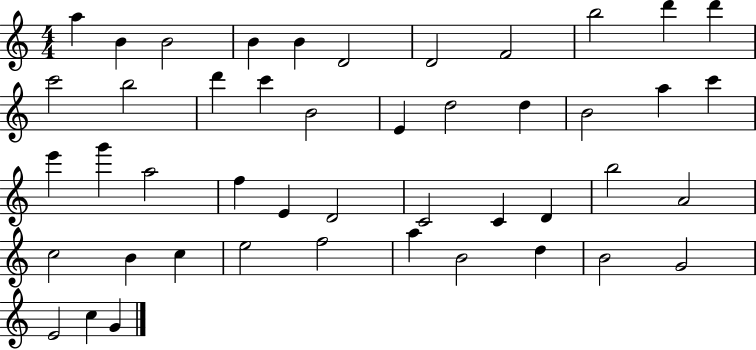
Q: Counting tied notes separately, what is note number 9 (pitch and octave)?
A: B5